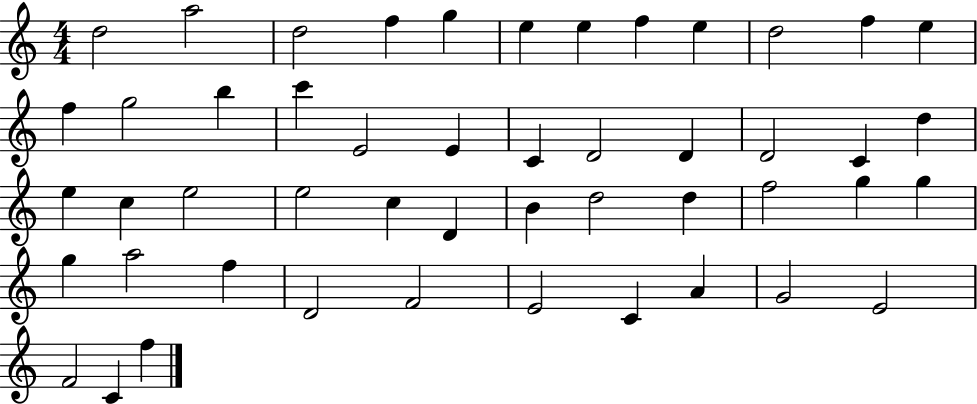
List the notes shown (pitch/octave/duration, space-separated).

D5/h A5/h D5/h F5/q G5/q E5/q E5/q F5/q E5/q D5/h F5/q E5/q F5/q G5/h B5/q C6/q E4/h E4/q C4/q D4/h D4/q D4/h C4/q D5/q E5/q C5/q E5/h E5/h C5/q D4/q B4/q D5/h D5/q F5/h G5/q G5/q G5/q A5/h F5/q D4/h F4/h E4/h C4/q A4/q G4/h E4/h F4/h C4/q F5/q